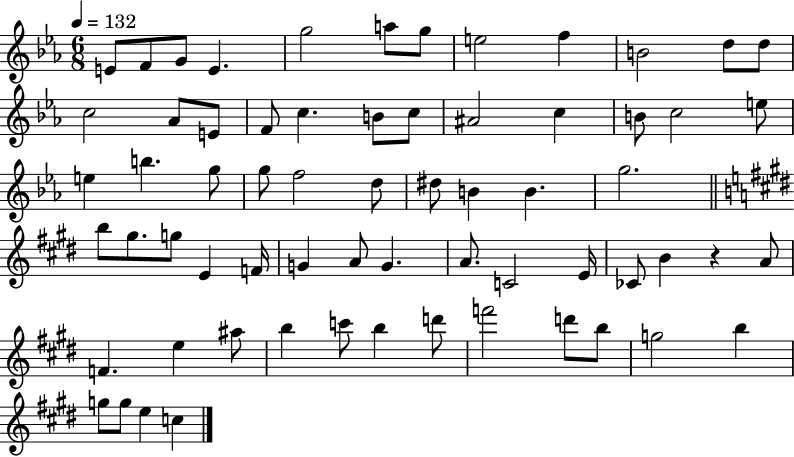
E4/e F4/e G4/e E4/q. G5/h A5/e G5/e E5/h F5/q B4/h D5/e D5/e C5/h Ab4/e E4/e F4/e C5/q. B4/e C5/e A#4/h C5/q B4/e C5/h E5/e E5/q B5/q. G5/e G5/e F5/h D5/e D#5/e B4/q B4/q. G5/h. B5/e G#5/e. G5/e E4/q F4/s G4/q A4/e G4/q. A4/e. C4/h E4/s Cb4/e B4/q R/q A4/e F4/q. E5/q A#5/e B5/q C6/e B5/q D6/e F6/h D6/e B5/e G5/h B5/q G5/e G5/e E5/q C5/q